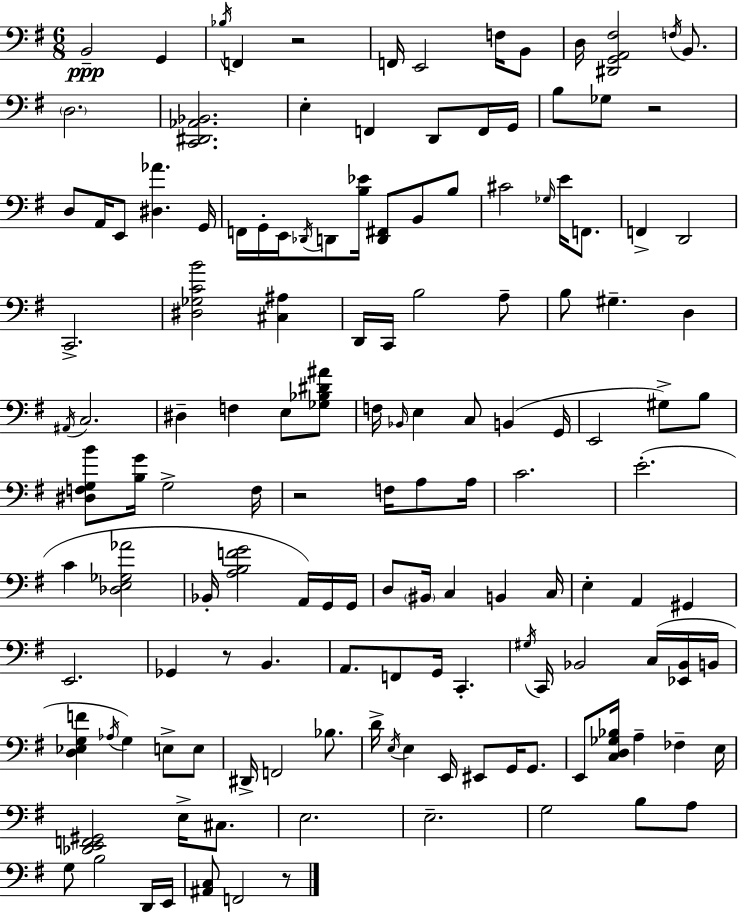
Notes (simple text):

B2/h G2/q {Bb3/s} F2/q R/h F2/s E2/h F3/s B2/e D3/s [D#2,G2,A2,F#3]/h {F3/s} B2/e. D3/h. [C2,D#2,Ab2,Bb2]/h. E3/q F2/q D2/e F2/s G2/s B3/e Gb3/e R/h D3/e A2/s E2/e [D#3,Ab4]/q. G2/s F2/s G2/s E2/s {Db2/s} D2/e [B3,Eb4]/s [D2,F#2]/e B2/e B3/e C#4/h {Gb3/s} E4/s F2/e. F2/q D2/h C2/h. [D#3,Gb3,C4,B4]/h [C#3,A#3]/q D2/s C2/s B3/h A3/e B3/e G#3/q. D3/q {A#2/s} C3/h. D#3/q F3/q E3/e [Gb3,Bb3,D#4,A#4]/e F3/s {Bb2/s} E3/q C3/e B2/q G2/s E2/h G#3/e B3/e [D#3,F3,G3,B4]/e [B3,G4]/s G3/h F3/s R/h F3/s A3/e A3/s C4/h. E4/h. C4/q [Db3,E3,Gb3,Ab4]/h Bb2/s [A3,B3,F4,G4]/h A2/s G2/s G2/s D3/e B#2/s C3/q B2/q C3/s E3/q A2/q G#2/q E2/h. Gb2/q R/e B2/q. A2/e. F2/e G2/s C2/q. {G#3/s} C2/s Bb2/h C3/s [Eb2,Bb2]/s B2/s [D3,Eb3,G3,F4]/q {Ab3/s} G3/q E3/e E3/e D#2/s F2/h Bb3/e. D4/s {E3/s} E3/q E2/s E#2/e G2/s G2/e. E2/e [C3,D3,Gb3,Bb3]/s A3/q Fb3/q E3/s [Db2,E2,F2,G#2]/h E3/s C#3/e. E3/h. E3/h. G3/h B3/e A3/e G3/e B3/h D2/s E2/s [A#2,C3]/e F2/h R/e